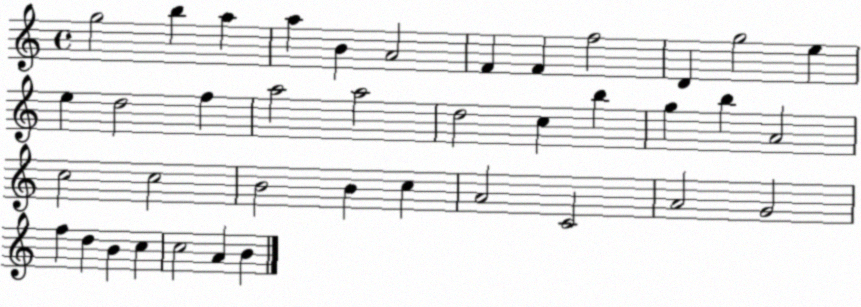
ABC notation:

X:1
T:
M:C
L:1/8
K:C
g4 b2 a2 | a2 B2 A4 | F2 F2 f4 | D2 g4 e2 |
e2 d4 f2 | a4 a4 | d4 c2 b2 | g2 b2 A4 |
c4 c4 | B4 B2 c2 | A4 C4 | A4 G4 |
f2 d2 B2 c2 | c4 A2 B2 |]